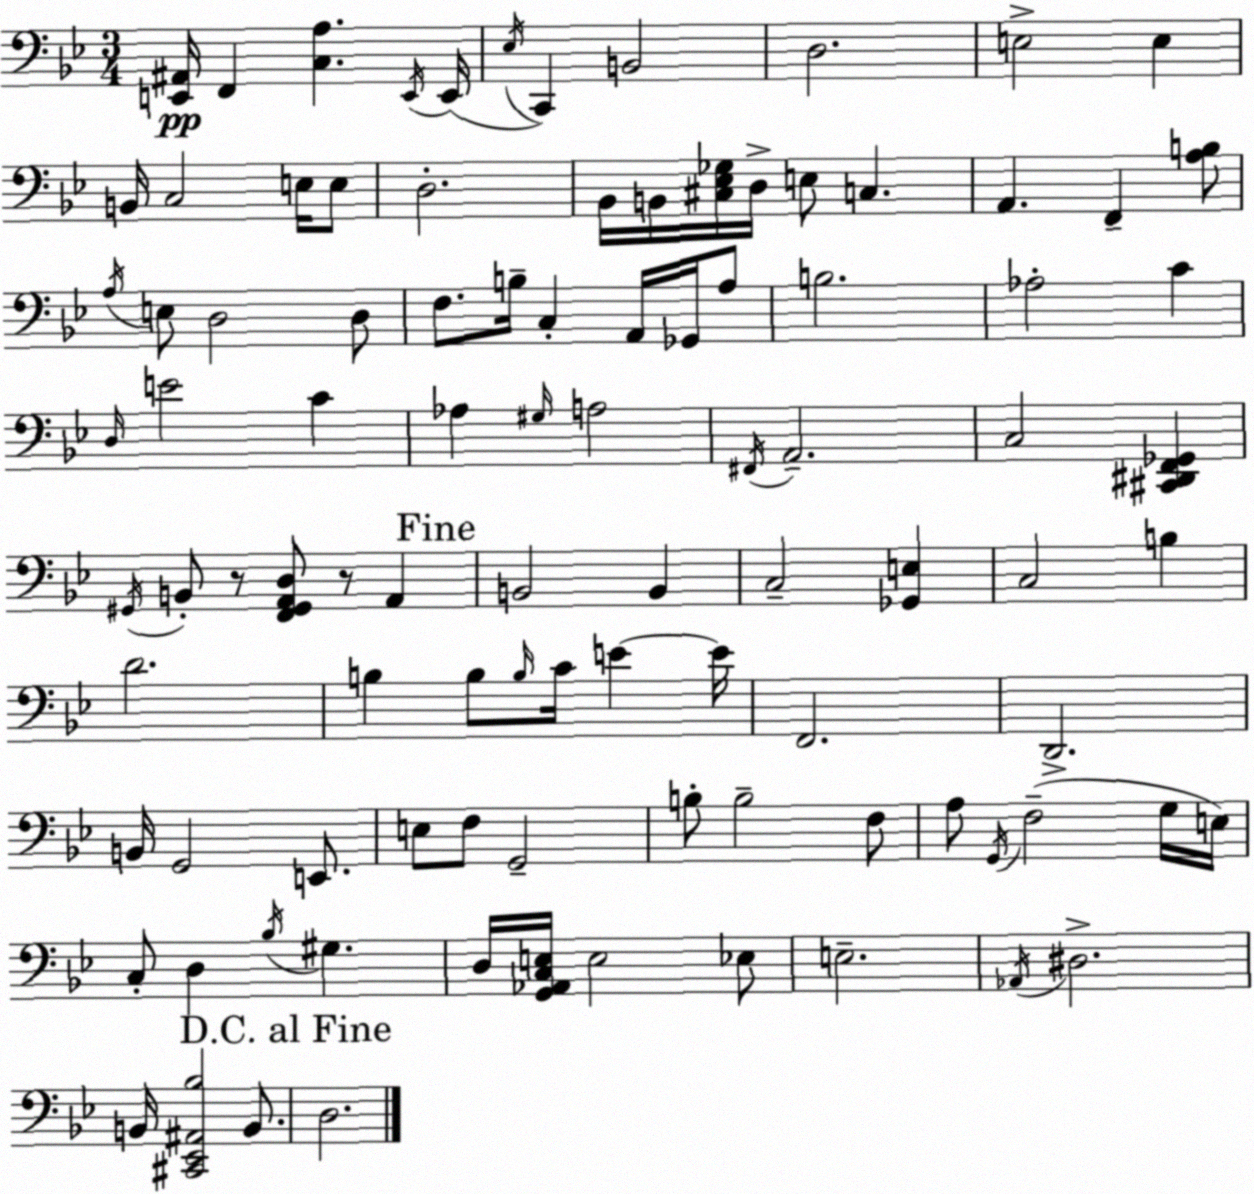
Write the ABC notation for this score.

X:1
T:
M:3/4
L:1/8
K:Bb clef=bass
!pp![=E,,^A,,]/2 F,,2 [C,=A,]3 {/=E,,/2} (=E,,/2 | {/E,/2} C,,2) =B,,4 | D,6 | !accent!=E,4 =E,2 |
=B,,/2 C,4 =E,/2 =E, | .D,6 | B,,/2 =B,,/2 [^C,E,_G,]/2 !accent!D,/2 =E, =C,3 | A,,3 !tenuto!F,,2 [A,=B,] |
{/A,/2} =E, D,4 D, | F,3/2 !tenuto!=B,/2 .C,2 A,,/2 _G,,/2 A, | =B,6 | ._A,4 C2 |
{D,/2} =E4 C2 | _A,2 {^G,/2} =A,4 | {/^F,,/2} !tenuto!A,,6 | C,4 [^C,,^D,,F,,_G,,]2 |
{/^G,,/2} .=B,, z [F,,^G,,A,,D,] z A,,2 "^Fine"| =B,,4 =B,,2 | !tenuto!C,4 [_G,,=E,]2 | C,4 =B,2 |
D6 | =B,2 =B, {=B,/2} C/2 =E2- =E/2 | F,,6 | !accent!D,,6 |
=B,,/2 G,,4 =E,,3/2 | =E, F, !tenuto!G,,4 | .=B, !tenuto!=B,4 F, | A, {/G,,/2} (!tenuto!F,4 G,/2 =E,/2) |
.C, D,2 {/B,/2} ^G,3 | D,/2 [G,,_A,,C,=E,]/2 =E,4 _E, | !tenuto!=E,6 | {/_A,,/2} !accent!^D,6 |
=B,,/2 [^C,,E,,^A,,_B,]4 =B,,3/2 | D,6 "^D.C. al Fine"|]